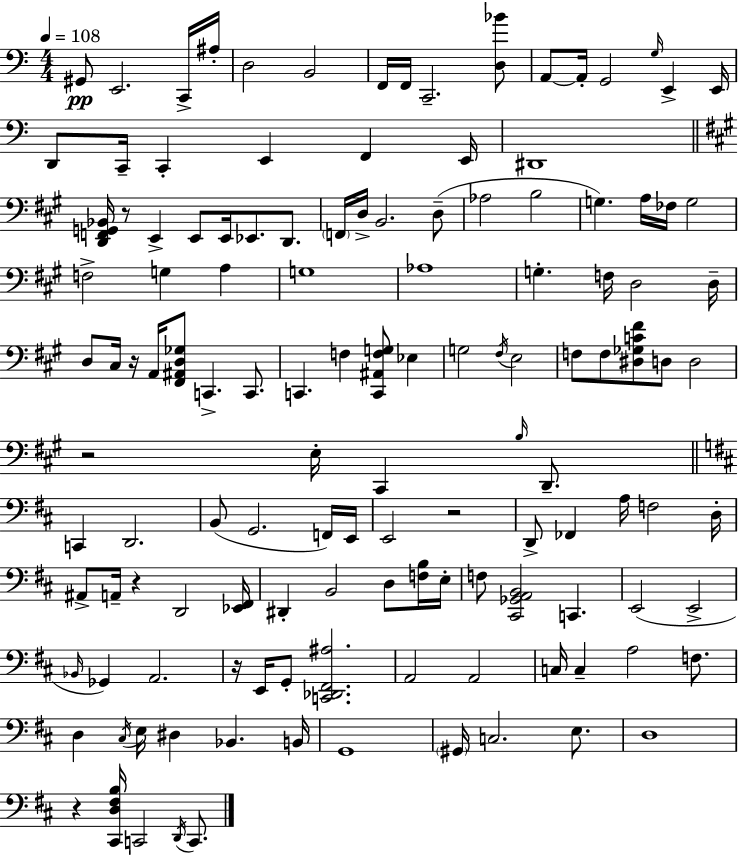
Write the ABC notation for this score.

X:1
T:
M:4/4
L:1/8
Q:1/4=108
K:C clef=bass
!pp!^G,, E,,6 !accent!C,,/2 .^A,/2 | D,4 B,,4 | F,,/2 F,,/2 !tenuto!C,,6 [D,_B] | A,,- .A,,/2 G,,4 {G,/2} !accent!E,,2 E,,/2 |
D,, !tenuto!C,,/2 .C,,2 E,,2 F,,2 E,,/2 | ^D,,8 ||
K:A clef=bass
[D,,=F,,=G,,_B,,]/2 z !accent!E,,2 E,, E,,/2 _E,,3/2 D,,3/2 | =F,,/2 !accent!D,/2 B,,6 (!tenuto!D, | _A,4 B,4 | =G,3) A,/2 _F,/2 =G,4 |
!accent!=F,4 =G,2 A,2 | =G,8 | _A,8 | .=G,3 =F,/2 D,4 !tenuto!D,/2 |
D, C,/2 z/2 A,,/2 [F,,^A,,D,_G,] !accent!=C,,3 =C,,3/2 | =C,,3 =F,2 [=C,,^A,,=F,=G,] _E,2 | =G,4 {/F,/2} E,4 | =F, =F, [^D,_G,=C^F] =D, =D,4 |
z4 .E,/2 C,,2 {B,/2} !tenuto!D,,3/2 ||
K:D clef=bass
=C,,2 D,,6 | (B,, G,,6 =F,,/2) E,,/2 | E,,4 z4 | !accent!D,, _F,,2 A,/2 =F,4 .D,/2 |
!accent!^A,, !tenuto!=A,,/2 z2 D,,4 [_E,,F,,]/2 | .^D,,2 B,,4 =D, [=F,B,]/2 .E,/2 | =F, [C,,_G,,A,,B,,]4 =C,,3 | (E,,4 !accent!E,,4 |
{_B,,/2} _G,,2) A,,6 | z/2 E,,/2 .G,, [=C,,_D,,F,,^A,]6 | A,,4 A,,4 | =C,/2 !tenuto!=C,2 A,4 =F,3/2 |
D,2 {/C,/2} E,/2 ^D,2 _B,,3 =B,,/2 | G,,8 | ^G,,/2 =C,6 E,3/2 | D,8 |
z2 [C,,D,F,B,]/2 =C,,4 {/D,,/2} =C,,3/2 |]